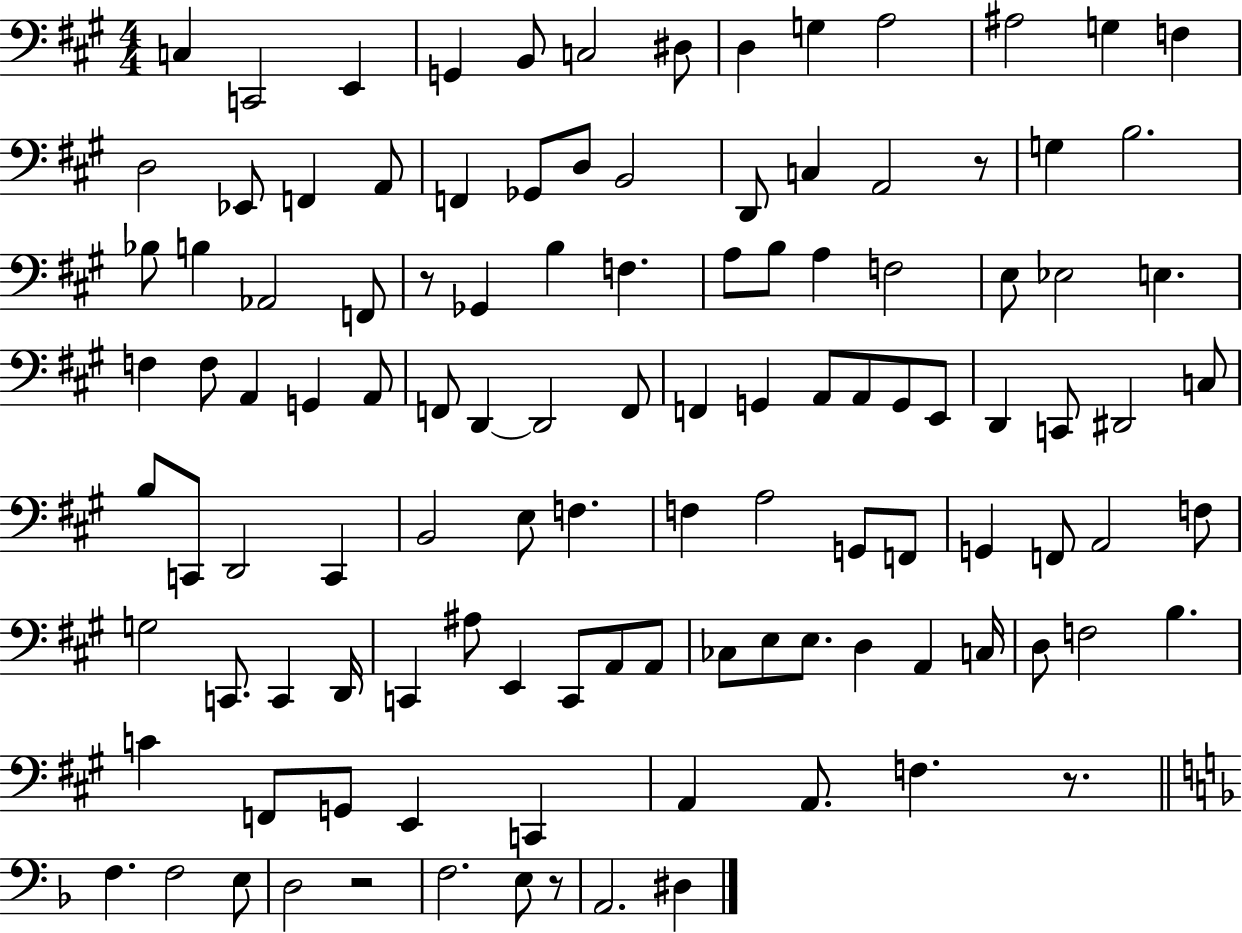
{
  \clef bass
  \numericTimeSignature
  \time 4/4
  \key a \major
  c4 c,2 e,4 | g,4 b,8 c2 dis8 | d4 g4 a2 | ais2 g4 f4 | \break d2 ees,8 f,4 a,8 | f,4 ges,8 d8 b,2 | d,8 c4 a,2 r8 | g4 b2. | \break bes8 b4 aes,2 f,8 | r8 ges,4 b4 f4. | a8 b8 a4 f2 | e8 ees2 e4. | \break f4 f8 a,4 g,4 a,8 | f,8 d,4~ d,2 f,8 | f,4 g,4 a,8 a,8 g,8 e,8 | d,4 c,8 dis,2 c8 | \break b8 c,8 d,2 c,4 | b,2 e8 f4. | f4 a2 g,8 f,8 | g,4 f,8 a,2 f8 | \break g2 c,8. c,4 d,16 | c,4 ais8 e,4 c,8 a,8 a,8 | ces8 e8 e8. d4 a,4 c16 | d8 f2 b4. | \break c'4 f,8 g,8 e,4 c,4 | a,4 a,8. f4. r8. | \bar "||" \break \key d \minor f4. f2 e8 | d2 r2 | f2. e8 r8 | a,2. dis4 | \break \bar "|."
}